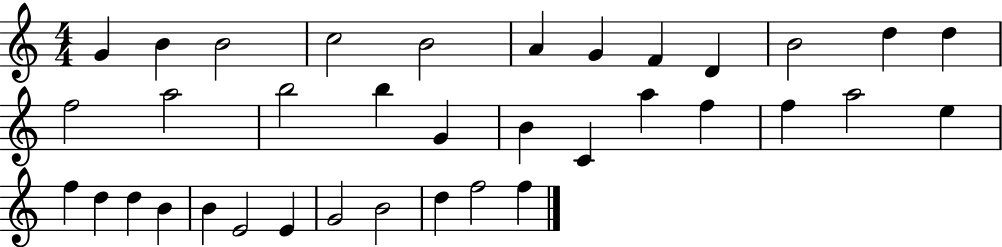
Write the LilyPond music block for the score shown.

{
  \clef treble
  \numericTimeSignature
  \time 4/4
  \key c \major
  g'4 b'4 b'2 | c''2 b'2 | a'4 g'4 f'4 d'4 | b'2 d''4 d''4 | \break f''2 a''2 | b''2 b''4 g'4 | b'4 c'4 a''4 f''4 | f''4 a''2 e''4 | \break f''4 d''4 d''4 b'4 | b'4 e'2 e'4 | g'2 b'2 | d''4 f''2 f''4 | \break \bar "|."
}